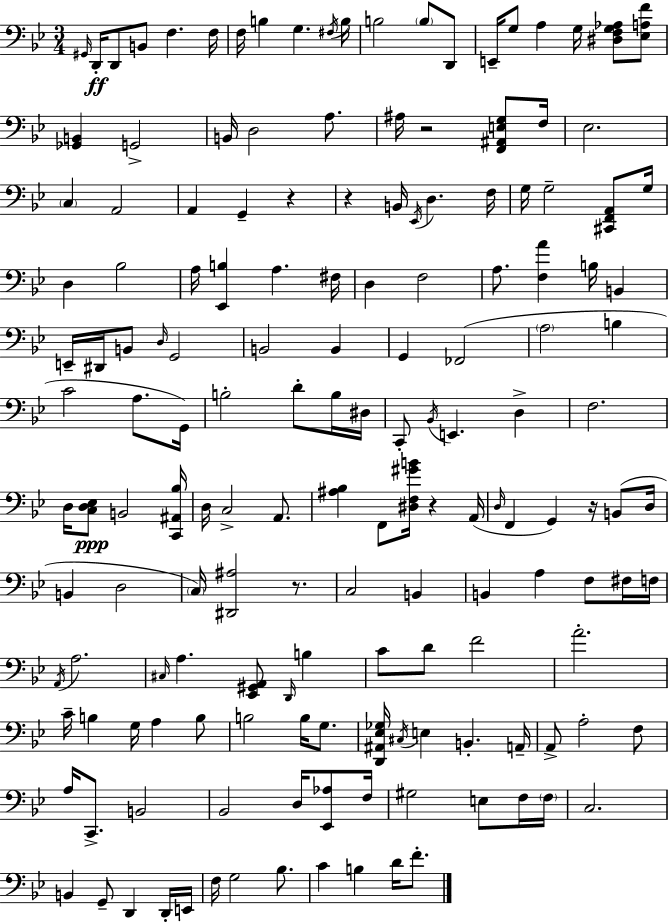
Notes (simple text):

{G#2/s} D2/s D2/e B2/e F3/q. F3/s F3/s B3/q G3/q. {F#3/s} B3/s B3/h B3/e D2/e E2/s G3/e A3/q G3/s [D#3,F3,G3,Ab3]/e [Eb3,A3,F4]/e [Gb2,B2]/q G2/h B2/s D3/h A3/e. A#3/s R/h [F2,A#2,E3,G3]/e F3/s Eb3/h. C3/q A2/h A2/q G2/q R/q R/q B2/s {Eb2/s} D3/q. F3/s G3/s G3/h [C#2,F2,A2]/e G3/s D3/q Bb3/h A3/s [Eb2,B3]/q A3/q. F#3/s D3/q F3/h A3/e. [F3,A4]/q B3/s B2/q E2/s D#2/s B2/e {D3/s} G2/h B2/h B2/q G2/q Fb2/h A3/h B3/q C4/h A3/e. G2/s B3/h D4/e B3/s D#3/s C2/e {Bb2/s} E2/q. D3/q F3/h. D3/s [C3,D3,Eb3]/e B2/h [C2,A#2,Bb3]/s D3/s C3/h A2/e. [A#3,Bb3]/q F2/e [D#3,F3,G#4,B4]/s R/q A2/s {D3/s} F2/q G2/q R/s B2/e D3/s B2/q D3/h C3/s [D#2,A#3]/h R/e. C3/h B2/q B2/q A3/q F3/e F#3/s F3/s {A2/s} A3/h. {C#3/s} A3/q. [Eb2,G#2,A2]/e {D2/s} B3/q C4/e D4/e F4/h A4/h. C4/s B3/q G3/s A3/q B3/e B3/h B3/s G3/e. [D2,A#2,Eb3,Gb3]/s {C#3/s} E3/q B2/q. A2/s A2/e A3/h F3/e A3/s C2/e. B2/h Bb2/h D3/s [Eb2,Ab3]/e F3/s G#3/h E3/e F3/s F3/s C3/h. B2/q G2/e D2/q D2/s E2/s F3/s G3/h Bb3/e. C4/q B3/q D4/s F4/e.